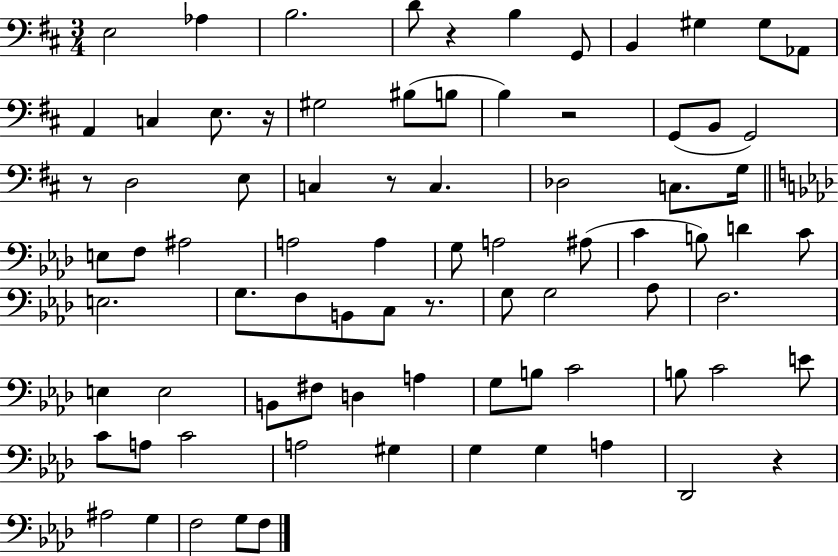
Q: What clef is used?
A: bass